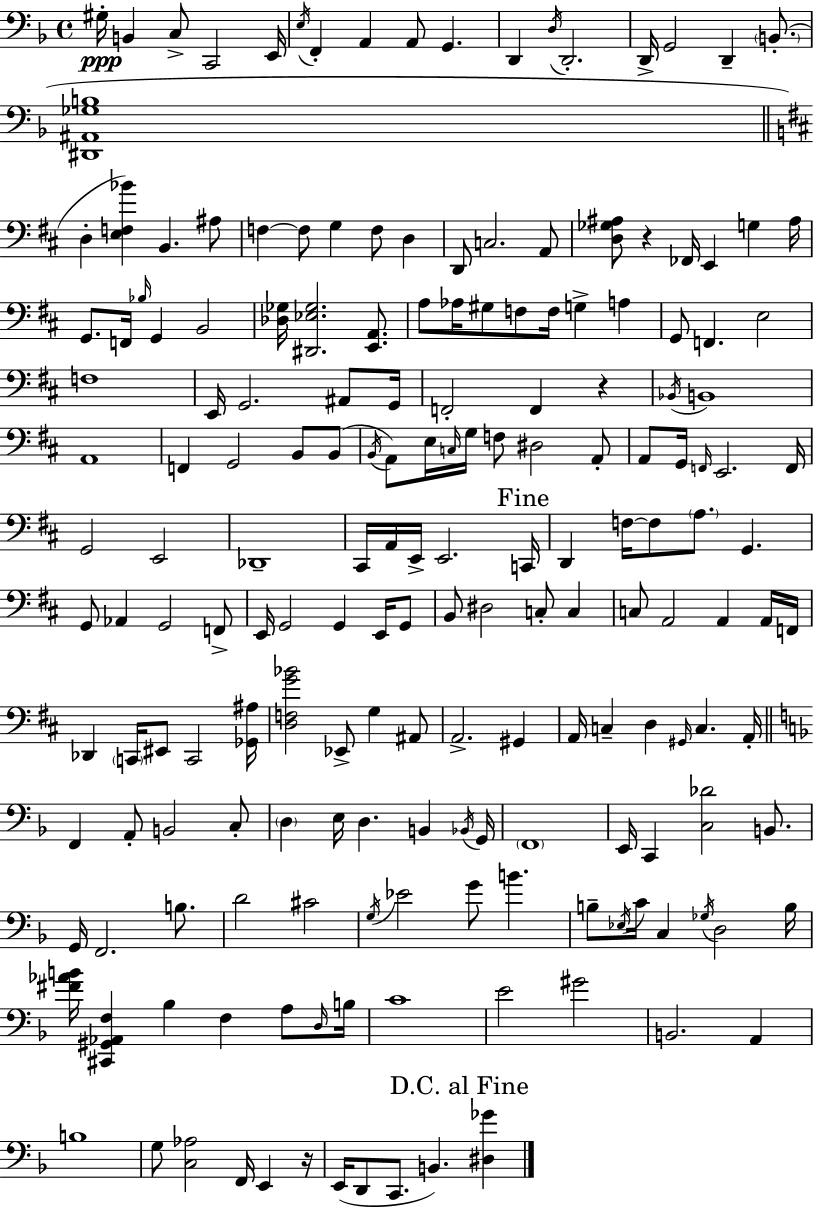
{
  \clef bass
  \time 4/4
  \defaultTimeSignature
  \key f \major
  gis16-.\ppp b,4 c8-> c,2 e,16 | \acciaccatura { e16 } f,4-. a,4 a,8 g,4. | d,4 \acciaccatura { d16 } d,2.-. | d,16-> g,2 d,4-- \parenthesize b,8.-.( | \break <dis, ais, ges b>1 | \bar "||" \break \key d \major d4-. <e f bes'>4) b,4. ais8 | f4~ f8 g4 f8 d4 | d,8 c2. a,8 | <d ges ais>8 r4 fes,16 e,4 g4 ais16 | \break g,8. f,16 \grace { bes16 } g,4 b,2 | <des ges>16 <dis, ees ges>2. <e, a,>8. | a8 aes16 gis8 f8 f16 g4-> a4 | g,8 f,4. e2 | \break f1 | e,16 g,2. ais,8 g,16 | f,2-. f,4 r4 | \acciaccatura { bes,16 } b,1 | \break a,1 | f,4 g,2 b,8 b,8( | \acciaccatura { b,16 } a,8) e16 \grace { c16 } g16 f8 dis2 a,8-. | a,8 g,16 \grace { f,16 } e,2. f,16 | \break g,2 e,2 | des,1-- | cis,16 a,16 e,16-> e,2. c,16 | \once \override Score.RehearsalMark.break-visibility = #begin-of-line-invisible \once \override Score.RehearsalMark.self-alignment-X = #RIGHT \mark "Fine" d,4 f16~ f8 \parenthesize a8. g,4. | \break g,8 aes,4 g,2 f,8-> | e,16 g,2 g,4 e,16 g,8 | b,8 dis2 c8-. c4 | c8 a,2 a,4 a,16 f,16 | \break des,4 \parenthesize c,16 eis,8 c,2 <ges, ais>16 | <d f g' bes'>2 ees,8-> g4 ais,8 | a,2.-> gis,4 | a,16 c4-- d4 \grace { gis,16 } c4. a,16-. | \break \bar "||" \break \key d \minor f,4 a,8-. b,2 c8-. | \parenthesize d4 e16 d4. b,4 \acciaccatura { bes,16 } g,16 | \parenthesize f,1 | e,16 c,4 <c des'>2 b,8. | \break g,16 f,2. b8. | d'2 cis'2 | \acciaccatura { g16 } ees'2 g'8 b'4. | b8-- \acciaccatura { ees16 } c'16 c4 \acciaccatura { ges16 } d2 b16 | \break <fis' aes' b'>16 <cis, gis, aes, f>4 bes4 f4 a8 \grace { d16 } b16 | c'1 | e'2 gis'2 | b,2. a,4 | \break b1 | g8 <c aes>2 f,16 e,4 r16 | e,16( d,8 c,8. b,4.) <dis ges'>4 | \once \override Score.RehearsalMark.break-visibility = #begin-of-line-invisible \once \override Score.RehearsalMark.self-alignment-X = #RIGHT \mark "D.C. al Fine" \bar "|."
}